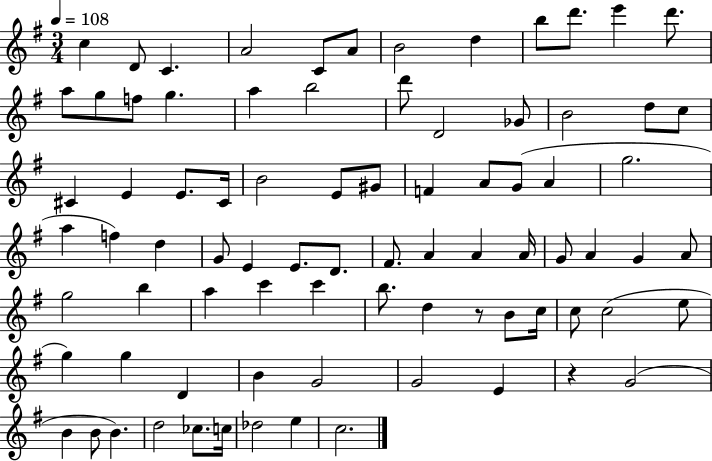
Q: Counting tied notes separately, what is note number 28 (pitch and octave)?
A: C#4